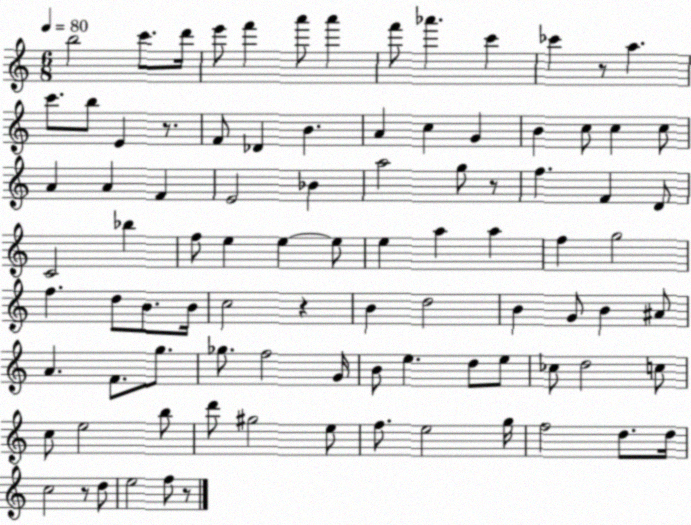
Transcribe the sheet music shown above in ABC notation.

X:1
T:
M:6/8
L:1/8
Q:1/4=80
K:C
b4 c'3/2 d'/2 | e' f'2 a' a'2 | f' _a'3 c'2 | _c'2 z a3 |
c'3/2 b E2 z3/2 | F _D2 B3 | A2 c2 G2 | B2 c c2 c |
A2 A2 F2 | E4 _B2 | a4 g z | f3 F2 D |
C4 _b2 | f e2 e2- e | e2 a2 a2 | f2 g4 |
f3 d B3/2 B/2 | c4 z2 | B2 d4 | B2 G B2 ^A |
A3 F3/2 g3/2 | _g3/2 f4 =G/2 | B e3 d e | _c d4 =c |
c e4 b | d' ^g4 e | f3/2 e4 g/2 | f4 d3/2 d/2 |
c4 z d | e4 f z |]